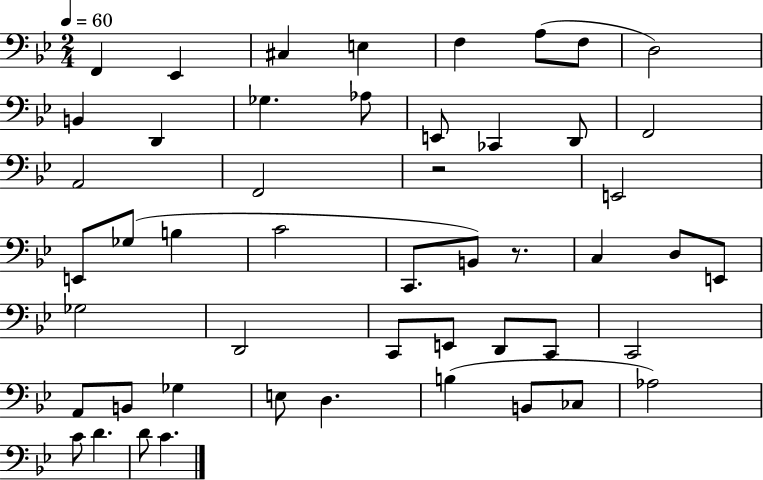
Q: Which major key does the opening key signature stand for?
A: Bb major